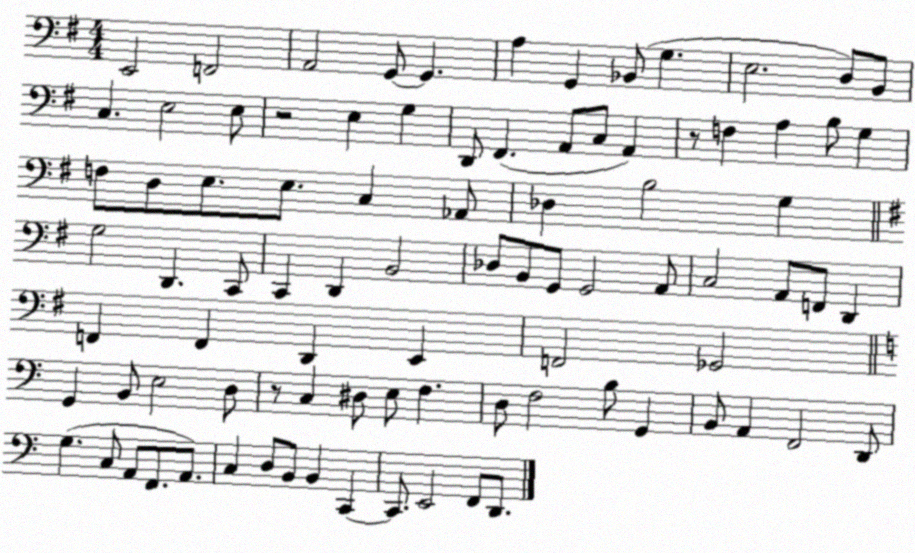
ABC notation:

X:1
T:
M:4/4
L:1/8
K:G clef=bass
E,,4 =F,,4 | A,,4 G,,- G,,3 | A,2 G,,2 (_B,, G,3 | E,6 D,) B,, |
C,3 E,4 E, | z4 E,2 G,2 | D,, (F,,3 A,, C, A,,2) | z =F,2 A,2 B, G,2 |
=F, D, E,3/2 E,3/2 C,2 _A,, | _D,2 B,4 G,2 ||
K:G clef=bass
G,4 D,,3 C,, | C,,2 D,,2 B,,4 | _D, B,, G,, G,,4 A,, | C,4 A,, =F,, D,,2 |
=F,,2 =F,,2 D,,2 E,,2 | =F,,4 _G,,4 ||
K:C clef=bass
G,,2 B,, E,4 D, | z C,2 ^D, E, F,3 | D, F,4 B, G,,2 | B,, A,,2 F,,4 D,, |
(G,3 C, A,, F,,3/2 A,,3/2) | C,2 D, B,, B,,2 C,,2- | C,,3/2 E,,4 F,, D,,3/2 |]